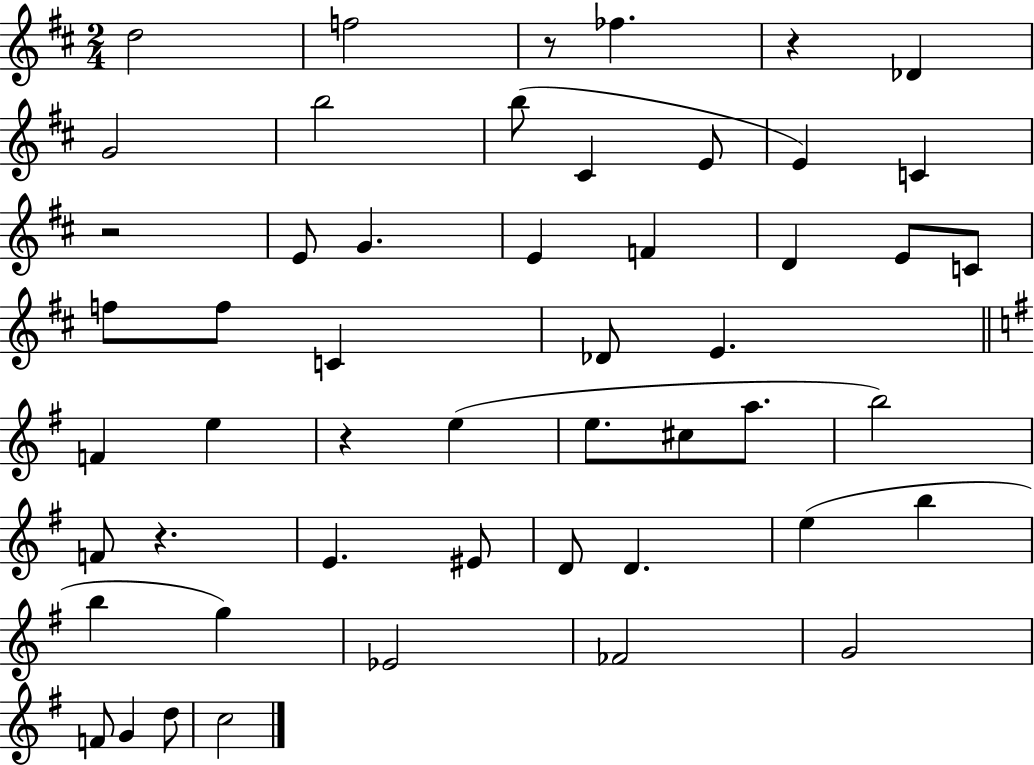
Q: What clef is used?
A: treble